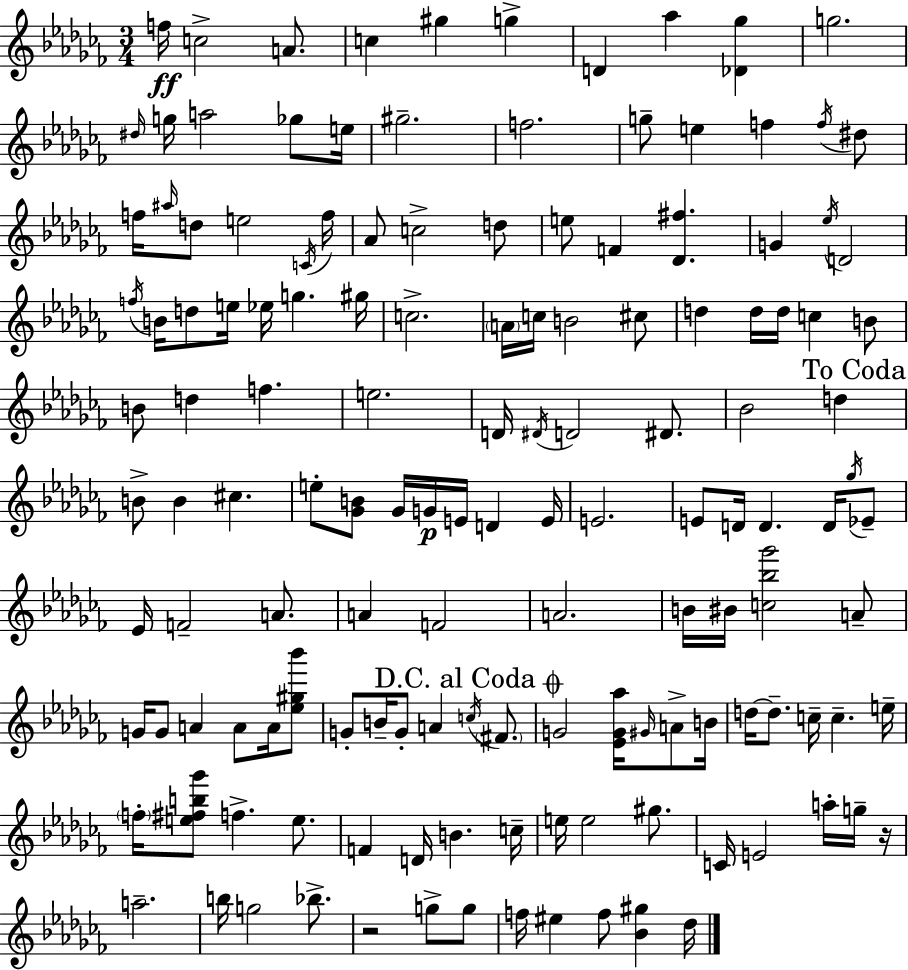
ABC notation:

X:1
T:
M:3/4
L:1/8
K:Abm
!ff!=f/2 !accent!=c4 =A3/2 | =c2 ^g2 !accent!=g2 | =D2 a2 [_Dg]2 | =g6 |
{^d/2} =g/2 =a4 _g =e/2 | !tenuto!^g6 | =f6 | !tenuto!=g =e2 =f2 {/=f/2} ^d |
=f/2 {^a/2} =d =e4 {/=C/2} =f/2 | A !accent!=c4 =d | =e =F2 [D^f]3 | =G2 {/e/2} =D4 |
{/=f/2} =B/2 =d =e/2 _e/2 =g3 ^g/2 | !accent!=c6 | =A/2 =c/2 =B4 ^c | =d2 =d/2 =d/2 =c2 =B |
=B =d2 =f3 | =e6 | =D/2 {/^D/2} =D4 ^D3/2 | B4 =d2 "^To Coda"|
!accent!=B =B2 ^c3 | .=e [G=B] G/2 !p!=G/2 =E/2 =D2 =E/2 | =E6 | =E =D/2 =D3 =D/2 {/g/2} !tenuto!_E |
E/2 !tenuto!=F4 =A3/2 | =A2 =F4 | =A6 | =B/2 ^B/2 [=c_bg']4 !tenuto!=A |
=G/2 =G =A2 =A =A/2 [e^gb'] | .=G !tenuto!=B/2 .=G =A2 {/=c/2} ^F3/2 "^D.C. al Coda"| !coda!=G4 [E=Ga]/2 {^G/2} !accent!=A =B/2 | =d/2- !tenuto!=d3/2 !tenuto!=c/2 !tenuto!=c3 !tenuto!=e/2 |
.=f/2 [=e^f=bg'] !accent!=f3 =e3/2 | =F2 =D/2 =B3 !tenuto!=c/2 | =e/2 =e4 ^g3/2 | =C/2 =E4 .=a/2 !tenuto!=g/2 z/2 |
!tenuto!=a6 | =b/2 =g4 !accent!_b3/2 | z4 !accent!=g =g | =f/2 ^e2 =f [B^g]2 d/2 |]